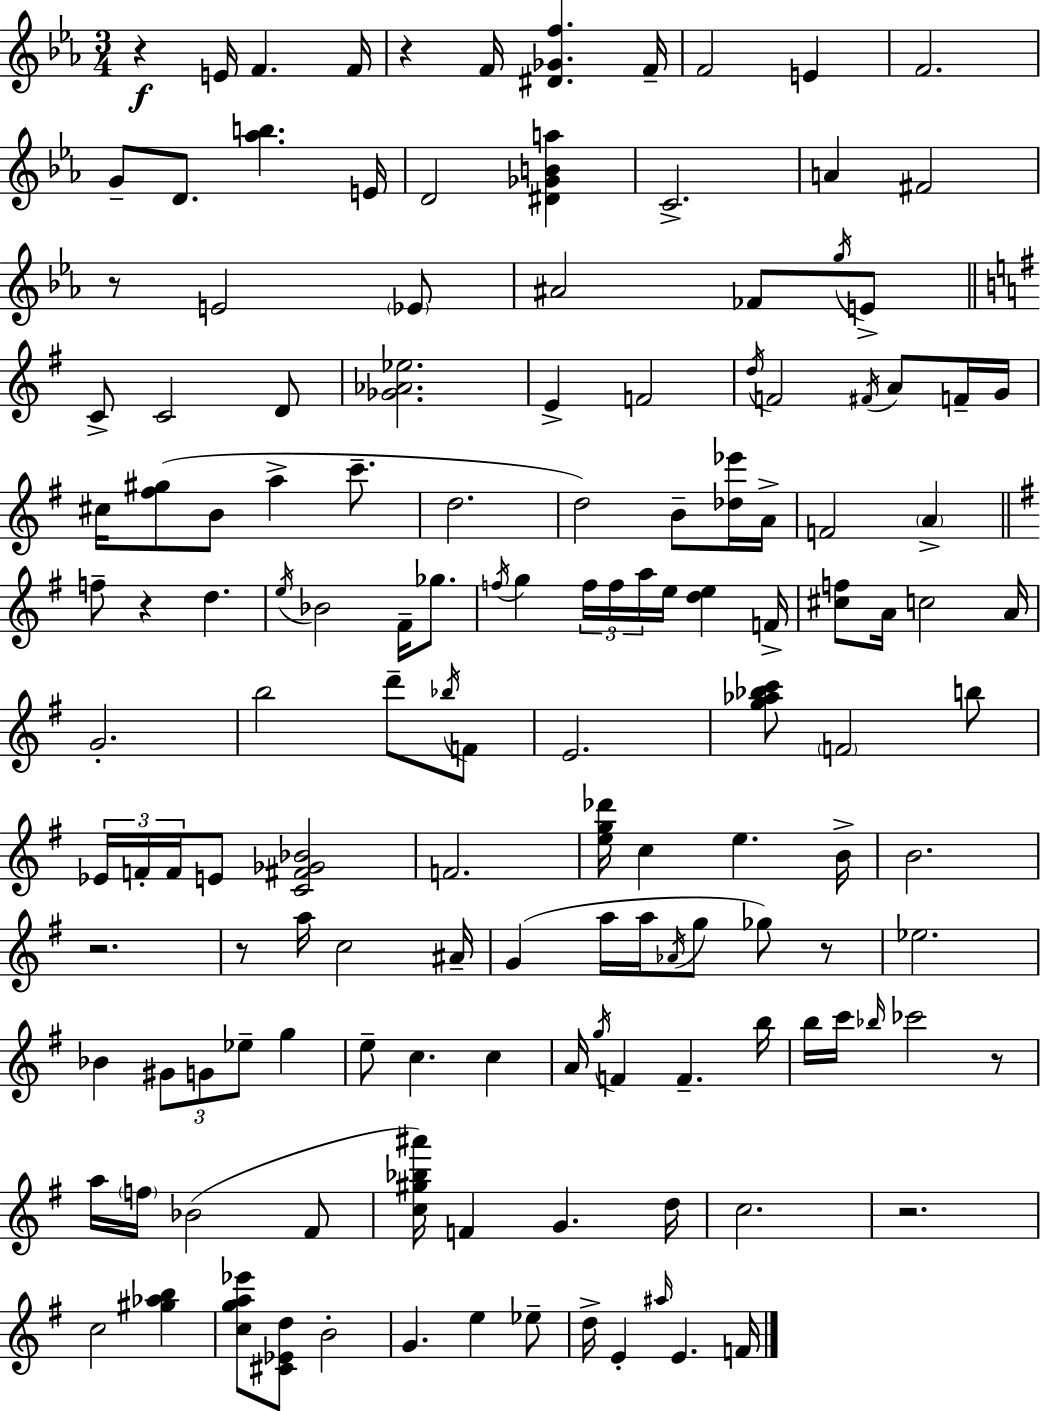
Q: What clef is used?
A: treble